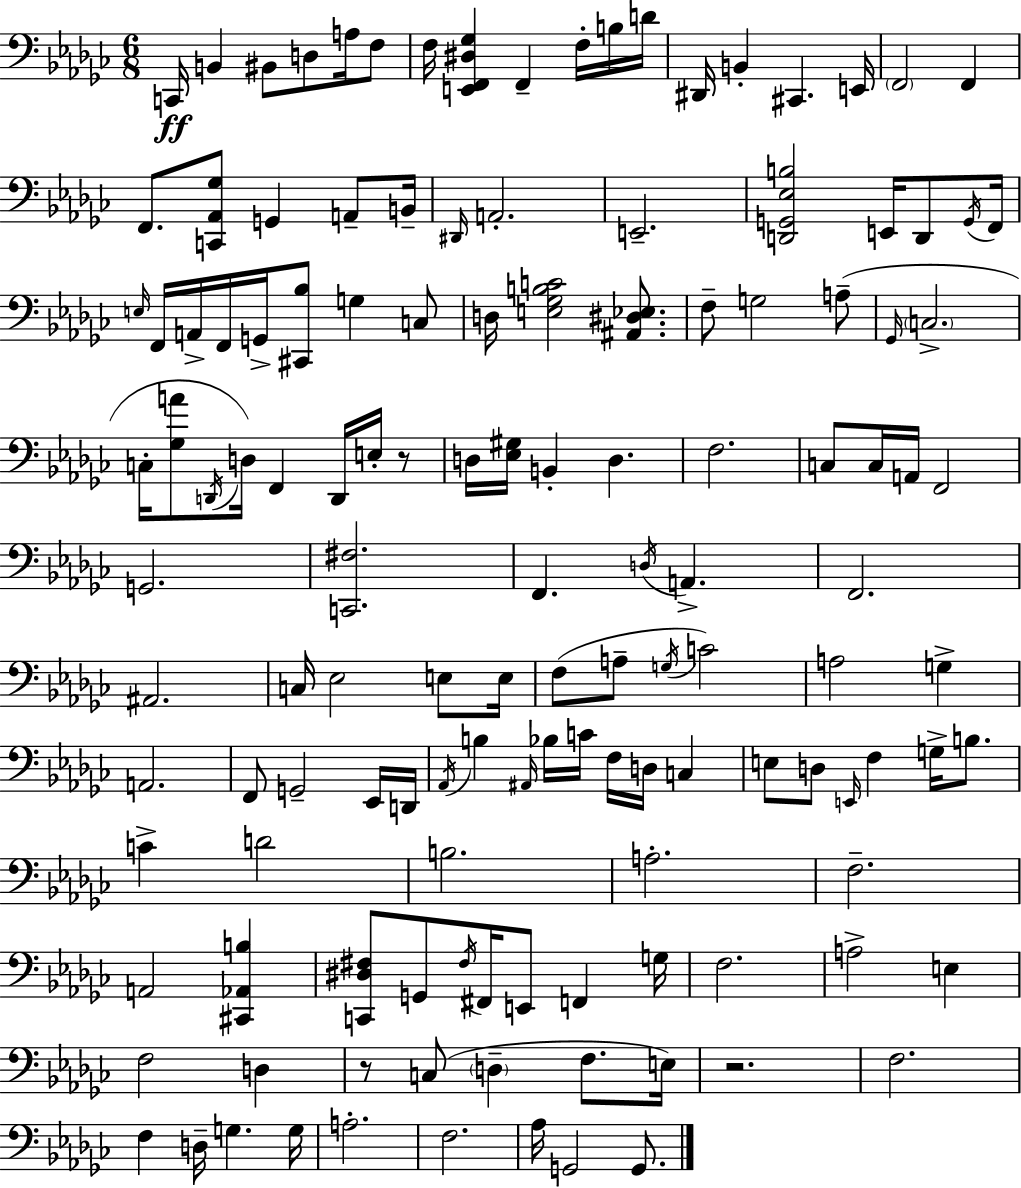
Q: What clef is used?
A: bass